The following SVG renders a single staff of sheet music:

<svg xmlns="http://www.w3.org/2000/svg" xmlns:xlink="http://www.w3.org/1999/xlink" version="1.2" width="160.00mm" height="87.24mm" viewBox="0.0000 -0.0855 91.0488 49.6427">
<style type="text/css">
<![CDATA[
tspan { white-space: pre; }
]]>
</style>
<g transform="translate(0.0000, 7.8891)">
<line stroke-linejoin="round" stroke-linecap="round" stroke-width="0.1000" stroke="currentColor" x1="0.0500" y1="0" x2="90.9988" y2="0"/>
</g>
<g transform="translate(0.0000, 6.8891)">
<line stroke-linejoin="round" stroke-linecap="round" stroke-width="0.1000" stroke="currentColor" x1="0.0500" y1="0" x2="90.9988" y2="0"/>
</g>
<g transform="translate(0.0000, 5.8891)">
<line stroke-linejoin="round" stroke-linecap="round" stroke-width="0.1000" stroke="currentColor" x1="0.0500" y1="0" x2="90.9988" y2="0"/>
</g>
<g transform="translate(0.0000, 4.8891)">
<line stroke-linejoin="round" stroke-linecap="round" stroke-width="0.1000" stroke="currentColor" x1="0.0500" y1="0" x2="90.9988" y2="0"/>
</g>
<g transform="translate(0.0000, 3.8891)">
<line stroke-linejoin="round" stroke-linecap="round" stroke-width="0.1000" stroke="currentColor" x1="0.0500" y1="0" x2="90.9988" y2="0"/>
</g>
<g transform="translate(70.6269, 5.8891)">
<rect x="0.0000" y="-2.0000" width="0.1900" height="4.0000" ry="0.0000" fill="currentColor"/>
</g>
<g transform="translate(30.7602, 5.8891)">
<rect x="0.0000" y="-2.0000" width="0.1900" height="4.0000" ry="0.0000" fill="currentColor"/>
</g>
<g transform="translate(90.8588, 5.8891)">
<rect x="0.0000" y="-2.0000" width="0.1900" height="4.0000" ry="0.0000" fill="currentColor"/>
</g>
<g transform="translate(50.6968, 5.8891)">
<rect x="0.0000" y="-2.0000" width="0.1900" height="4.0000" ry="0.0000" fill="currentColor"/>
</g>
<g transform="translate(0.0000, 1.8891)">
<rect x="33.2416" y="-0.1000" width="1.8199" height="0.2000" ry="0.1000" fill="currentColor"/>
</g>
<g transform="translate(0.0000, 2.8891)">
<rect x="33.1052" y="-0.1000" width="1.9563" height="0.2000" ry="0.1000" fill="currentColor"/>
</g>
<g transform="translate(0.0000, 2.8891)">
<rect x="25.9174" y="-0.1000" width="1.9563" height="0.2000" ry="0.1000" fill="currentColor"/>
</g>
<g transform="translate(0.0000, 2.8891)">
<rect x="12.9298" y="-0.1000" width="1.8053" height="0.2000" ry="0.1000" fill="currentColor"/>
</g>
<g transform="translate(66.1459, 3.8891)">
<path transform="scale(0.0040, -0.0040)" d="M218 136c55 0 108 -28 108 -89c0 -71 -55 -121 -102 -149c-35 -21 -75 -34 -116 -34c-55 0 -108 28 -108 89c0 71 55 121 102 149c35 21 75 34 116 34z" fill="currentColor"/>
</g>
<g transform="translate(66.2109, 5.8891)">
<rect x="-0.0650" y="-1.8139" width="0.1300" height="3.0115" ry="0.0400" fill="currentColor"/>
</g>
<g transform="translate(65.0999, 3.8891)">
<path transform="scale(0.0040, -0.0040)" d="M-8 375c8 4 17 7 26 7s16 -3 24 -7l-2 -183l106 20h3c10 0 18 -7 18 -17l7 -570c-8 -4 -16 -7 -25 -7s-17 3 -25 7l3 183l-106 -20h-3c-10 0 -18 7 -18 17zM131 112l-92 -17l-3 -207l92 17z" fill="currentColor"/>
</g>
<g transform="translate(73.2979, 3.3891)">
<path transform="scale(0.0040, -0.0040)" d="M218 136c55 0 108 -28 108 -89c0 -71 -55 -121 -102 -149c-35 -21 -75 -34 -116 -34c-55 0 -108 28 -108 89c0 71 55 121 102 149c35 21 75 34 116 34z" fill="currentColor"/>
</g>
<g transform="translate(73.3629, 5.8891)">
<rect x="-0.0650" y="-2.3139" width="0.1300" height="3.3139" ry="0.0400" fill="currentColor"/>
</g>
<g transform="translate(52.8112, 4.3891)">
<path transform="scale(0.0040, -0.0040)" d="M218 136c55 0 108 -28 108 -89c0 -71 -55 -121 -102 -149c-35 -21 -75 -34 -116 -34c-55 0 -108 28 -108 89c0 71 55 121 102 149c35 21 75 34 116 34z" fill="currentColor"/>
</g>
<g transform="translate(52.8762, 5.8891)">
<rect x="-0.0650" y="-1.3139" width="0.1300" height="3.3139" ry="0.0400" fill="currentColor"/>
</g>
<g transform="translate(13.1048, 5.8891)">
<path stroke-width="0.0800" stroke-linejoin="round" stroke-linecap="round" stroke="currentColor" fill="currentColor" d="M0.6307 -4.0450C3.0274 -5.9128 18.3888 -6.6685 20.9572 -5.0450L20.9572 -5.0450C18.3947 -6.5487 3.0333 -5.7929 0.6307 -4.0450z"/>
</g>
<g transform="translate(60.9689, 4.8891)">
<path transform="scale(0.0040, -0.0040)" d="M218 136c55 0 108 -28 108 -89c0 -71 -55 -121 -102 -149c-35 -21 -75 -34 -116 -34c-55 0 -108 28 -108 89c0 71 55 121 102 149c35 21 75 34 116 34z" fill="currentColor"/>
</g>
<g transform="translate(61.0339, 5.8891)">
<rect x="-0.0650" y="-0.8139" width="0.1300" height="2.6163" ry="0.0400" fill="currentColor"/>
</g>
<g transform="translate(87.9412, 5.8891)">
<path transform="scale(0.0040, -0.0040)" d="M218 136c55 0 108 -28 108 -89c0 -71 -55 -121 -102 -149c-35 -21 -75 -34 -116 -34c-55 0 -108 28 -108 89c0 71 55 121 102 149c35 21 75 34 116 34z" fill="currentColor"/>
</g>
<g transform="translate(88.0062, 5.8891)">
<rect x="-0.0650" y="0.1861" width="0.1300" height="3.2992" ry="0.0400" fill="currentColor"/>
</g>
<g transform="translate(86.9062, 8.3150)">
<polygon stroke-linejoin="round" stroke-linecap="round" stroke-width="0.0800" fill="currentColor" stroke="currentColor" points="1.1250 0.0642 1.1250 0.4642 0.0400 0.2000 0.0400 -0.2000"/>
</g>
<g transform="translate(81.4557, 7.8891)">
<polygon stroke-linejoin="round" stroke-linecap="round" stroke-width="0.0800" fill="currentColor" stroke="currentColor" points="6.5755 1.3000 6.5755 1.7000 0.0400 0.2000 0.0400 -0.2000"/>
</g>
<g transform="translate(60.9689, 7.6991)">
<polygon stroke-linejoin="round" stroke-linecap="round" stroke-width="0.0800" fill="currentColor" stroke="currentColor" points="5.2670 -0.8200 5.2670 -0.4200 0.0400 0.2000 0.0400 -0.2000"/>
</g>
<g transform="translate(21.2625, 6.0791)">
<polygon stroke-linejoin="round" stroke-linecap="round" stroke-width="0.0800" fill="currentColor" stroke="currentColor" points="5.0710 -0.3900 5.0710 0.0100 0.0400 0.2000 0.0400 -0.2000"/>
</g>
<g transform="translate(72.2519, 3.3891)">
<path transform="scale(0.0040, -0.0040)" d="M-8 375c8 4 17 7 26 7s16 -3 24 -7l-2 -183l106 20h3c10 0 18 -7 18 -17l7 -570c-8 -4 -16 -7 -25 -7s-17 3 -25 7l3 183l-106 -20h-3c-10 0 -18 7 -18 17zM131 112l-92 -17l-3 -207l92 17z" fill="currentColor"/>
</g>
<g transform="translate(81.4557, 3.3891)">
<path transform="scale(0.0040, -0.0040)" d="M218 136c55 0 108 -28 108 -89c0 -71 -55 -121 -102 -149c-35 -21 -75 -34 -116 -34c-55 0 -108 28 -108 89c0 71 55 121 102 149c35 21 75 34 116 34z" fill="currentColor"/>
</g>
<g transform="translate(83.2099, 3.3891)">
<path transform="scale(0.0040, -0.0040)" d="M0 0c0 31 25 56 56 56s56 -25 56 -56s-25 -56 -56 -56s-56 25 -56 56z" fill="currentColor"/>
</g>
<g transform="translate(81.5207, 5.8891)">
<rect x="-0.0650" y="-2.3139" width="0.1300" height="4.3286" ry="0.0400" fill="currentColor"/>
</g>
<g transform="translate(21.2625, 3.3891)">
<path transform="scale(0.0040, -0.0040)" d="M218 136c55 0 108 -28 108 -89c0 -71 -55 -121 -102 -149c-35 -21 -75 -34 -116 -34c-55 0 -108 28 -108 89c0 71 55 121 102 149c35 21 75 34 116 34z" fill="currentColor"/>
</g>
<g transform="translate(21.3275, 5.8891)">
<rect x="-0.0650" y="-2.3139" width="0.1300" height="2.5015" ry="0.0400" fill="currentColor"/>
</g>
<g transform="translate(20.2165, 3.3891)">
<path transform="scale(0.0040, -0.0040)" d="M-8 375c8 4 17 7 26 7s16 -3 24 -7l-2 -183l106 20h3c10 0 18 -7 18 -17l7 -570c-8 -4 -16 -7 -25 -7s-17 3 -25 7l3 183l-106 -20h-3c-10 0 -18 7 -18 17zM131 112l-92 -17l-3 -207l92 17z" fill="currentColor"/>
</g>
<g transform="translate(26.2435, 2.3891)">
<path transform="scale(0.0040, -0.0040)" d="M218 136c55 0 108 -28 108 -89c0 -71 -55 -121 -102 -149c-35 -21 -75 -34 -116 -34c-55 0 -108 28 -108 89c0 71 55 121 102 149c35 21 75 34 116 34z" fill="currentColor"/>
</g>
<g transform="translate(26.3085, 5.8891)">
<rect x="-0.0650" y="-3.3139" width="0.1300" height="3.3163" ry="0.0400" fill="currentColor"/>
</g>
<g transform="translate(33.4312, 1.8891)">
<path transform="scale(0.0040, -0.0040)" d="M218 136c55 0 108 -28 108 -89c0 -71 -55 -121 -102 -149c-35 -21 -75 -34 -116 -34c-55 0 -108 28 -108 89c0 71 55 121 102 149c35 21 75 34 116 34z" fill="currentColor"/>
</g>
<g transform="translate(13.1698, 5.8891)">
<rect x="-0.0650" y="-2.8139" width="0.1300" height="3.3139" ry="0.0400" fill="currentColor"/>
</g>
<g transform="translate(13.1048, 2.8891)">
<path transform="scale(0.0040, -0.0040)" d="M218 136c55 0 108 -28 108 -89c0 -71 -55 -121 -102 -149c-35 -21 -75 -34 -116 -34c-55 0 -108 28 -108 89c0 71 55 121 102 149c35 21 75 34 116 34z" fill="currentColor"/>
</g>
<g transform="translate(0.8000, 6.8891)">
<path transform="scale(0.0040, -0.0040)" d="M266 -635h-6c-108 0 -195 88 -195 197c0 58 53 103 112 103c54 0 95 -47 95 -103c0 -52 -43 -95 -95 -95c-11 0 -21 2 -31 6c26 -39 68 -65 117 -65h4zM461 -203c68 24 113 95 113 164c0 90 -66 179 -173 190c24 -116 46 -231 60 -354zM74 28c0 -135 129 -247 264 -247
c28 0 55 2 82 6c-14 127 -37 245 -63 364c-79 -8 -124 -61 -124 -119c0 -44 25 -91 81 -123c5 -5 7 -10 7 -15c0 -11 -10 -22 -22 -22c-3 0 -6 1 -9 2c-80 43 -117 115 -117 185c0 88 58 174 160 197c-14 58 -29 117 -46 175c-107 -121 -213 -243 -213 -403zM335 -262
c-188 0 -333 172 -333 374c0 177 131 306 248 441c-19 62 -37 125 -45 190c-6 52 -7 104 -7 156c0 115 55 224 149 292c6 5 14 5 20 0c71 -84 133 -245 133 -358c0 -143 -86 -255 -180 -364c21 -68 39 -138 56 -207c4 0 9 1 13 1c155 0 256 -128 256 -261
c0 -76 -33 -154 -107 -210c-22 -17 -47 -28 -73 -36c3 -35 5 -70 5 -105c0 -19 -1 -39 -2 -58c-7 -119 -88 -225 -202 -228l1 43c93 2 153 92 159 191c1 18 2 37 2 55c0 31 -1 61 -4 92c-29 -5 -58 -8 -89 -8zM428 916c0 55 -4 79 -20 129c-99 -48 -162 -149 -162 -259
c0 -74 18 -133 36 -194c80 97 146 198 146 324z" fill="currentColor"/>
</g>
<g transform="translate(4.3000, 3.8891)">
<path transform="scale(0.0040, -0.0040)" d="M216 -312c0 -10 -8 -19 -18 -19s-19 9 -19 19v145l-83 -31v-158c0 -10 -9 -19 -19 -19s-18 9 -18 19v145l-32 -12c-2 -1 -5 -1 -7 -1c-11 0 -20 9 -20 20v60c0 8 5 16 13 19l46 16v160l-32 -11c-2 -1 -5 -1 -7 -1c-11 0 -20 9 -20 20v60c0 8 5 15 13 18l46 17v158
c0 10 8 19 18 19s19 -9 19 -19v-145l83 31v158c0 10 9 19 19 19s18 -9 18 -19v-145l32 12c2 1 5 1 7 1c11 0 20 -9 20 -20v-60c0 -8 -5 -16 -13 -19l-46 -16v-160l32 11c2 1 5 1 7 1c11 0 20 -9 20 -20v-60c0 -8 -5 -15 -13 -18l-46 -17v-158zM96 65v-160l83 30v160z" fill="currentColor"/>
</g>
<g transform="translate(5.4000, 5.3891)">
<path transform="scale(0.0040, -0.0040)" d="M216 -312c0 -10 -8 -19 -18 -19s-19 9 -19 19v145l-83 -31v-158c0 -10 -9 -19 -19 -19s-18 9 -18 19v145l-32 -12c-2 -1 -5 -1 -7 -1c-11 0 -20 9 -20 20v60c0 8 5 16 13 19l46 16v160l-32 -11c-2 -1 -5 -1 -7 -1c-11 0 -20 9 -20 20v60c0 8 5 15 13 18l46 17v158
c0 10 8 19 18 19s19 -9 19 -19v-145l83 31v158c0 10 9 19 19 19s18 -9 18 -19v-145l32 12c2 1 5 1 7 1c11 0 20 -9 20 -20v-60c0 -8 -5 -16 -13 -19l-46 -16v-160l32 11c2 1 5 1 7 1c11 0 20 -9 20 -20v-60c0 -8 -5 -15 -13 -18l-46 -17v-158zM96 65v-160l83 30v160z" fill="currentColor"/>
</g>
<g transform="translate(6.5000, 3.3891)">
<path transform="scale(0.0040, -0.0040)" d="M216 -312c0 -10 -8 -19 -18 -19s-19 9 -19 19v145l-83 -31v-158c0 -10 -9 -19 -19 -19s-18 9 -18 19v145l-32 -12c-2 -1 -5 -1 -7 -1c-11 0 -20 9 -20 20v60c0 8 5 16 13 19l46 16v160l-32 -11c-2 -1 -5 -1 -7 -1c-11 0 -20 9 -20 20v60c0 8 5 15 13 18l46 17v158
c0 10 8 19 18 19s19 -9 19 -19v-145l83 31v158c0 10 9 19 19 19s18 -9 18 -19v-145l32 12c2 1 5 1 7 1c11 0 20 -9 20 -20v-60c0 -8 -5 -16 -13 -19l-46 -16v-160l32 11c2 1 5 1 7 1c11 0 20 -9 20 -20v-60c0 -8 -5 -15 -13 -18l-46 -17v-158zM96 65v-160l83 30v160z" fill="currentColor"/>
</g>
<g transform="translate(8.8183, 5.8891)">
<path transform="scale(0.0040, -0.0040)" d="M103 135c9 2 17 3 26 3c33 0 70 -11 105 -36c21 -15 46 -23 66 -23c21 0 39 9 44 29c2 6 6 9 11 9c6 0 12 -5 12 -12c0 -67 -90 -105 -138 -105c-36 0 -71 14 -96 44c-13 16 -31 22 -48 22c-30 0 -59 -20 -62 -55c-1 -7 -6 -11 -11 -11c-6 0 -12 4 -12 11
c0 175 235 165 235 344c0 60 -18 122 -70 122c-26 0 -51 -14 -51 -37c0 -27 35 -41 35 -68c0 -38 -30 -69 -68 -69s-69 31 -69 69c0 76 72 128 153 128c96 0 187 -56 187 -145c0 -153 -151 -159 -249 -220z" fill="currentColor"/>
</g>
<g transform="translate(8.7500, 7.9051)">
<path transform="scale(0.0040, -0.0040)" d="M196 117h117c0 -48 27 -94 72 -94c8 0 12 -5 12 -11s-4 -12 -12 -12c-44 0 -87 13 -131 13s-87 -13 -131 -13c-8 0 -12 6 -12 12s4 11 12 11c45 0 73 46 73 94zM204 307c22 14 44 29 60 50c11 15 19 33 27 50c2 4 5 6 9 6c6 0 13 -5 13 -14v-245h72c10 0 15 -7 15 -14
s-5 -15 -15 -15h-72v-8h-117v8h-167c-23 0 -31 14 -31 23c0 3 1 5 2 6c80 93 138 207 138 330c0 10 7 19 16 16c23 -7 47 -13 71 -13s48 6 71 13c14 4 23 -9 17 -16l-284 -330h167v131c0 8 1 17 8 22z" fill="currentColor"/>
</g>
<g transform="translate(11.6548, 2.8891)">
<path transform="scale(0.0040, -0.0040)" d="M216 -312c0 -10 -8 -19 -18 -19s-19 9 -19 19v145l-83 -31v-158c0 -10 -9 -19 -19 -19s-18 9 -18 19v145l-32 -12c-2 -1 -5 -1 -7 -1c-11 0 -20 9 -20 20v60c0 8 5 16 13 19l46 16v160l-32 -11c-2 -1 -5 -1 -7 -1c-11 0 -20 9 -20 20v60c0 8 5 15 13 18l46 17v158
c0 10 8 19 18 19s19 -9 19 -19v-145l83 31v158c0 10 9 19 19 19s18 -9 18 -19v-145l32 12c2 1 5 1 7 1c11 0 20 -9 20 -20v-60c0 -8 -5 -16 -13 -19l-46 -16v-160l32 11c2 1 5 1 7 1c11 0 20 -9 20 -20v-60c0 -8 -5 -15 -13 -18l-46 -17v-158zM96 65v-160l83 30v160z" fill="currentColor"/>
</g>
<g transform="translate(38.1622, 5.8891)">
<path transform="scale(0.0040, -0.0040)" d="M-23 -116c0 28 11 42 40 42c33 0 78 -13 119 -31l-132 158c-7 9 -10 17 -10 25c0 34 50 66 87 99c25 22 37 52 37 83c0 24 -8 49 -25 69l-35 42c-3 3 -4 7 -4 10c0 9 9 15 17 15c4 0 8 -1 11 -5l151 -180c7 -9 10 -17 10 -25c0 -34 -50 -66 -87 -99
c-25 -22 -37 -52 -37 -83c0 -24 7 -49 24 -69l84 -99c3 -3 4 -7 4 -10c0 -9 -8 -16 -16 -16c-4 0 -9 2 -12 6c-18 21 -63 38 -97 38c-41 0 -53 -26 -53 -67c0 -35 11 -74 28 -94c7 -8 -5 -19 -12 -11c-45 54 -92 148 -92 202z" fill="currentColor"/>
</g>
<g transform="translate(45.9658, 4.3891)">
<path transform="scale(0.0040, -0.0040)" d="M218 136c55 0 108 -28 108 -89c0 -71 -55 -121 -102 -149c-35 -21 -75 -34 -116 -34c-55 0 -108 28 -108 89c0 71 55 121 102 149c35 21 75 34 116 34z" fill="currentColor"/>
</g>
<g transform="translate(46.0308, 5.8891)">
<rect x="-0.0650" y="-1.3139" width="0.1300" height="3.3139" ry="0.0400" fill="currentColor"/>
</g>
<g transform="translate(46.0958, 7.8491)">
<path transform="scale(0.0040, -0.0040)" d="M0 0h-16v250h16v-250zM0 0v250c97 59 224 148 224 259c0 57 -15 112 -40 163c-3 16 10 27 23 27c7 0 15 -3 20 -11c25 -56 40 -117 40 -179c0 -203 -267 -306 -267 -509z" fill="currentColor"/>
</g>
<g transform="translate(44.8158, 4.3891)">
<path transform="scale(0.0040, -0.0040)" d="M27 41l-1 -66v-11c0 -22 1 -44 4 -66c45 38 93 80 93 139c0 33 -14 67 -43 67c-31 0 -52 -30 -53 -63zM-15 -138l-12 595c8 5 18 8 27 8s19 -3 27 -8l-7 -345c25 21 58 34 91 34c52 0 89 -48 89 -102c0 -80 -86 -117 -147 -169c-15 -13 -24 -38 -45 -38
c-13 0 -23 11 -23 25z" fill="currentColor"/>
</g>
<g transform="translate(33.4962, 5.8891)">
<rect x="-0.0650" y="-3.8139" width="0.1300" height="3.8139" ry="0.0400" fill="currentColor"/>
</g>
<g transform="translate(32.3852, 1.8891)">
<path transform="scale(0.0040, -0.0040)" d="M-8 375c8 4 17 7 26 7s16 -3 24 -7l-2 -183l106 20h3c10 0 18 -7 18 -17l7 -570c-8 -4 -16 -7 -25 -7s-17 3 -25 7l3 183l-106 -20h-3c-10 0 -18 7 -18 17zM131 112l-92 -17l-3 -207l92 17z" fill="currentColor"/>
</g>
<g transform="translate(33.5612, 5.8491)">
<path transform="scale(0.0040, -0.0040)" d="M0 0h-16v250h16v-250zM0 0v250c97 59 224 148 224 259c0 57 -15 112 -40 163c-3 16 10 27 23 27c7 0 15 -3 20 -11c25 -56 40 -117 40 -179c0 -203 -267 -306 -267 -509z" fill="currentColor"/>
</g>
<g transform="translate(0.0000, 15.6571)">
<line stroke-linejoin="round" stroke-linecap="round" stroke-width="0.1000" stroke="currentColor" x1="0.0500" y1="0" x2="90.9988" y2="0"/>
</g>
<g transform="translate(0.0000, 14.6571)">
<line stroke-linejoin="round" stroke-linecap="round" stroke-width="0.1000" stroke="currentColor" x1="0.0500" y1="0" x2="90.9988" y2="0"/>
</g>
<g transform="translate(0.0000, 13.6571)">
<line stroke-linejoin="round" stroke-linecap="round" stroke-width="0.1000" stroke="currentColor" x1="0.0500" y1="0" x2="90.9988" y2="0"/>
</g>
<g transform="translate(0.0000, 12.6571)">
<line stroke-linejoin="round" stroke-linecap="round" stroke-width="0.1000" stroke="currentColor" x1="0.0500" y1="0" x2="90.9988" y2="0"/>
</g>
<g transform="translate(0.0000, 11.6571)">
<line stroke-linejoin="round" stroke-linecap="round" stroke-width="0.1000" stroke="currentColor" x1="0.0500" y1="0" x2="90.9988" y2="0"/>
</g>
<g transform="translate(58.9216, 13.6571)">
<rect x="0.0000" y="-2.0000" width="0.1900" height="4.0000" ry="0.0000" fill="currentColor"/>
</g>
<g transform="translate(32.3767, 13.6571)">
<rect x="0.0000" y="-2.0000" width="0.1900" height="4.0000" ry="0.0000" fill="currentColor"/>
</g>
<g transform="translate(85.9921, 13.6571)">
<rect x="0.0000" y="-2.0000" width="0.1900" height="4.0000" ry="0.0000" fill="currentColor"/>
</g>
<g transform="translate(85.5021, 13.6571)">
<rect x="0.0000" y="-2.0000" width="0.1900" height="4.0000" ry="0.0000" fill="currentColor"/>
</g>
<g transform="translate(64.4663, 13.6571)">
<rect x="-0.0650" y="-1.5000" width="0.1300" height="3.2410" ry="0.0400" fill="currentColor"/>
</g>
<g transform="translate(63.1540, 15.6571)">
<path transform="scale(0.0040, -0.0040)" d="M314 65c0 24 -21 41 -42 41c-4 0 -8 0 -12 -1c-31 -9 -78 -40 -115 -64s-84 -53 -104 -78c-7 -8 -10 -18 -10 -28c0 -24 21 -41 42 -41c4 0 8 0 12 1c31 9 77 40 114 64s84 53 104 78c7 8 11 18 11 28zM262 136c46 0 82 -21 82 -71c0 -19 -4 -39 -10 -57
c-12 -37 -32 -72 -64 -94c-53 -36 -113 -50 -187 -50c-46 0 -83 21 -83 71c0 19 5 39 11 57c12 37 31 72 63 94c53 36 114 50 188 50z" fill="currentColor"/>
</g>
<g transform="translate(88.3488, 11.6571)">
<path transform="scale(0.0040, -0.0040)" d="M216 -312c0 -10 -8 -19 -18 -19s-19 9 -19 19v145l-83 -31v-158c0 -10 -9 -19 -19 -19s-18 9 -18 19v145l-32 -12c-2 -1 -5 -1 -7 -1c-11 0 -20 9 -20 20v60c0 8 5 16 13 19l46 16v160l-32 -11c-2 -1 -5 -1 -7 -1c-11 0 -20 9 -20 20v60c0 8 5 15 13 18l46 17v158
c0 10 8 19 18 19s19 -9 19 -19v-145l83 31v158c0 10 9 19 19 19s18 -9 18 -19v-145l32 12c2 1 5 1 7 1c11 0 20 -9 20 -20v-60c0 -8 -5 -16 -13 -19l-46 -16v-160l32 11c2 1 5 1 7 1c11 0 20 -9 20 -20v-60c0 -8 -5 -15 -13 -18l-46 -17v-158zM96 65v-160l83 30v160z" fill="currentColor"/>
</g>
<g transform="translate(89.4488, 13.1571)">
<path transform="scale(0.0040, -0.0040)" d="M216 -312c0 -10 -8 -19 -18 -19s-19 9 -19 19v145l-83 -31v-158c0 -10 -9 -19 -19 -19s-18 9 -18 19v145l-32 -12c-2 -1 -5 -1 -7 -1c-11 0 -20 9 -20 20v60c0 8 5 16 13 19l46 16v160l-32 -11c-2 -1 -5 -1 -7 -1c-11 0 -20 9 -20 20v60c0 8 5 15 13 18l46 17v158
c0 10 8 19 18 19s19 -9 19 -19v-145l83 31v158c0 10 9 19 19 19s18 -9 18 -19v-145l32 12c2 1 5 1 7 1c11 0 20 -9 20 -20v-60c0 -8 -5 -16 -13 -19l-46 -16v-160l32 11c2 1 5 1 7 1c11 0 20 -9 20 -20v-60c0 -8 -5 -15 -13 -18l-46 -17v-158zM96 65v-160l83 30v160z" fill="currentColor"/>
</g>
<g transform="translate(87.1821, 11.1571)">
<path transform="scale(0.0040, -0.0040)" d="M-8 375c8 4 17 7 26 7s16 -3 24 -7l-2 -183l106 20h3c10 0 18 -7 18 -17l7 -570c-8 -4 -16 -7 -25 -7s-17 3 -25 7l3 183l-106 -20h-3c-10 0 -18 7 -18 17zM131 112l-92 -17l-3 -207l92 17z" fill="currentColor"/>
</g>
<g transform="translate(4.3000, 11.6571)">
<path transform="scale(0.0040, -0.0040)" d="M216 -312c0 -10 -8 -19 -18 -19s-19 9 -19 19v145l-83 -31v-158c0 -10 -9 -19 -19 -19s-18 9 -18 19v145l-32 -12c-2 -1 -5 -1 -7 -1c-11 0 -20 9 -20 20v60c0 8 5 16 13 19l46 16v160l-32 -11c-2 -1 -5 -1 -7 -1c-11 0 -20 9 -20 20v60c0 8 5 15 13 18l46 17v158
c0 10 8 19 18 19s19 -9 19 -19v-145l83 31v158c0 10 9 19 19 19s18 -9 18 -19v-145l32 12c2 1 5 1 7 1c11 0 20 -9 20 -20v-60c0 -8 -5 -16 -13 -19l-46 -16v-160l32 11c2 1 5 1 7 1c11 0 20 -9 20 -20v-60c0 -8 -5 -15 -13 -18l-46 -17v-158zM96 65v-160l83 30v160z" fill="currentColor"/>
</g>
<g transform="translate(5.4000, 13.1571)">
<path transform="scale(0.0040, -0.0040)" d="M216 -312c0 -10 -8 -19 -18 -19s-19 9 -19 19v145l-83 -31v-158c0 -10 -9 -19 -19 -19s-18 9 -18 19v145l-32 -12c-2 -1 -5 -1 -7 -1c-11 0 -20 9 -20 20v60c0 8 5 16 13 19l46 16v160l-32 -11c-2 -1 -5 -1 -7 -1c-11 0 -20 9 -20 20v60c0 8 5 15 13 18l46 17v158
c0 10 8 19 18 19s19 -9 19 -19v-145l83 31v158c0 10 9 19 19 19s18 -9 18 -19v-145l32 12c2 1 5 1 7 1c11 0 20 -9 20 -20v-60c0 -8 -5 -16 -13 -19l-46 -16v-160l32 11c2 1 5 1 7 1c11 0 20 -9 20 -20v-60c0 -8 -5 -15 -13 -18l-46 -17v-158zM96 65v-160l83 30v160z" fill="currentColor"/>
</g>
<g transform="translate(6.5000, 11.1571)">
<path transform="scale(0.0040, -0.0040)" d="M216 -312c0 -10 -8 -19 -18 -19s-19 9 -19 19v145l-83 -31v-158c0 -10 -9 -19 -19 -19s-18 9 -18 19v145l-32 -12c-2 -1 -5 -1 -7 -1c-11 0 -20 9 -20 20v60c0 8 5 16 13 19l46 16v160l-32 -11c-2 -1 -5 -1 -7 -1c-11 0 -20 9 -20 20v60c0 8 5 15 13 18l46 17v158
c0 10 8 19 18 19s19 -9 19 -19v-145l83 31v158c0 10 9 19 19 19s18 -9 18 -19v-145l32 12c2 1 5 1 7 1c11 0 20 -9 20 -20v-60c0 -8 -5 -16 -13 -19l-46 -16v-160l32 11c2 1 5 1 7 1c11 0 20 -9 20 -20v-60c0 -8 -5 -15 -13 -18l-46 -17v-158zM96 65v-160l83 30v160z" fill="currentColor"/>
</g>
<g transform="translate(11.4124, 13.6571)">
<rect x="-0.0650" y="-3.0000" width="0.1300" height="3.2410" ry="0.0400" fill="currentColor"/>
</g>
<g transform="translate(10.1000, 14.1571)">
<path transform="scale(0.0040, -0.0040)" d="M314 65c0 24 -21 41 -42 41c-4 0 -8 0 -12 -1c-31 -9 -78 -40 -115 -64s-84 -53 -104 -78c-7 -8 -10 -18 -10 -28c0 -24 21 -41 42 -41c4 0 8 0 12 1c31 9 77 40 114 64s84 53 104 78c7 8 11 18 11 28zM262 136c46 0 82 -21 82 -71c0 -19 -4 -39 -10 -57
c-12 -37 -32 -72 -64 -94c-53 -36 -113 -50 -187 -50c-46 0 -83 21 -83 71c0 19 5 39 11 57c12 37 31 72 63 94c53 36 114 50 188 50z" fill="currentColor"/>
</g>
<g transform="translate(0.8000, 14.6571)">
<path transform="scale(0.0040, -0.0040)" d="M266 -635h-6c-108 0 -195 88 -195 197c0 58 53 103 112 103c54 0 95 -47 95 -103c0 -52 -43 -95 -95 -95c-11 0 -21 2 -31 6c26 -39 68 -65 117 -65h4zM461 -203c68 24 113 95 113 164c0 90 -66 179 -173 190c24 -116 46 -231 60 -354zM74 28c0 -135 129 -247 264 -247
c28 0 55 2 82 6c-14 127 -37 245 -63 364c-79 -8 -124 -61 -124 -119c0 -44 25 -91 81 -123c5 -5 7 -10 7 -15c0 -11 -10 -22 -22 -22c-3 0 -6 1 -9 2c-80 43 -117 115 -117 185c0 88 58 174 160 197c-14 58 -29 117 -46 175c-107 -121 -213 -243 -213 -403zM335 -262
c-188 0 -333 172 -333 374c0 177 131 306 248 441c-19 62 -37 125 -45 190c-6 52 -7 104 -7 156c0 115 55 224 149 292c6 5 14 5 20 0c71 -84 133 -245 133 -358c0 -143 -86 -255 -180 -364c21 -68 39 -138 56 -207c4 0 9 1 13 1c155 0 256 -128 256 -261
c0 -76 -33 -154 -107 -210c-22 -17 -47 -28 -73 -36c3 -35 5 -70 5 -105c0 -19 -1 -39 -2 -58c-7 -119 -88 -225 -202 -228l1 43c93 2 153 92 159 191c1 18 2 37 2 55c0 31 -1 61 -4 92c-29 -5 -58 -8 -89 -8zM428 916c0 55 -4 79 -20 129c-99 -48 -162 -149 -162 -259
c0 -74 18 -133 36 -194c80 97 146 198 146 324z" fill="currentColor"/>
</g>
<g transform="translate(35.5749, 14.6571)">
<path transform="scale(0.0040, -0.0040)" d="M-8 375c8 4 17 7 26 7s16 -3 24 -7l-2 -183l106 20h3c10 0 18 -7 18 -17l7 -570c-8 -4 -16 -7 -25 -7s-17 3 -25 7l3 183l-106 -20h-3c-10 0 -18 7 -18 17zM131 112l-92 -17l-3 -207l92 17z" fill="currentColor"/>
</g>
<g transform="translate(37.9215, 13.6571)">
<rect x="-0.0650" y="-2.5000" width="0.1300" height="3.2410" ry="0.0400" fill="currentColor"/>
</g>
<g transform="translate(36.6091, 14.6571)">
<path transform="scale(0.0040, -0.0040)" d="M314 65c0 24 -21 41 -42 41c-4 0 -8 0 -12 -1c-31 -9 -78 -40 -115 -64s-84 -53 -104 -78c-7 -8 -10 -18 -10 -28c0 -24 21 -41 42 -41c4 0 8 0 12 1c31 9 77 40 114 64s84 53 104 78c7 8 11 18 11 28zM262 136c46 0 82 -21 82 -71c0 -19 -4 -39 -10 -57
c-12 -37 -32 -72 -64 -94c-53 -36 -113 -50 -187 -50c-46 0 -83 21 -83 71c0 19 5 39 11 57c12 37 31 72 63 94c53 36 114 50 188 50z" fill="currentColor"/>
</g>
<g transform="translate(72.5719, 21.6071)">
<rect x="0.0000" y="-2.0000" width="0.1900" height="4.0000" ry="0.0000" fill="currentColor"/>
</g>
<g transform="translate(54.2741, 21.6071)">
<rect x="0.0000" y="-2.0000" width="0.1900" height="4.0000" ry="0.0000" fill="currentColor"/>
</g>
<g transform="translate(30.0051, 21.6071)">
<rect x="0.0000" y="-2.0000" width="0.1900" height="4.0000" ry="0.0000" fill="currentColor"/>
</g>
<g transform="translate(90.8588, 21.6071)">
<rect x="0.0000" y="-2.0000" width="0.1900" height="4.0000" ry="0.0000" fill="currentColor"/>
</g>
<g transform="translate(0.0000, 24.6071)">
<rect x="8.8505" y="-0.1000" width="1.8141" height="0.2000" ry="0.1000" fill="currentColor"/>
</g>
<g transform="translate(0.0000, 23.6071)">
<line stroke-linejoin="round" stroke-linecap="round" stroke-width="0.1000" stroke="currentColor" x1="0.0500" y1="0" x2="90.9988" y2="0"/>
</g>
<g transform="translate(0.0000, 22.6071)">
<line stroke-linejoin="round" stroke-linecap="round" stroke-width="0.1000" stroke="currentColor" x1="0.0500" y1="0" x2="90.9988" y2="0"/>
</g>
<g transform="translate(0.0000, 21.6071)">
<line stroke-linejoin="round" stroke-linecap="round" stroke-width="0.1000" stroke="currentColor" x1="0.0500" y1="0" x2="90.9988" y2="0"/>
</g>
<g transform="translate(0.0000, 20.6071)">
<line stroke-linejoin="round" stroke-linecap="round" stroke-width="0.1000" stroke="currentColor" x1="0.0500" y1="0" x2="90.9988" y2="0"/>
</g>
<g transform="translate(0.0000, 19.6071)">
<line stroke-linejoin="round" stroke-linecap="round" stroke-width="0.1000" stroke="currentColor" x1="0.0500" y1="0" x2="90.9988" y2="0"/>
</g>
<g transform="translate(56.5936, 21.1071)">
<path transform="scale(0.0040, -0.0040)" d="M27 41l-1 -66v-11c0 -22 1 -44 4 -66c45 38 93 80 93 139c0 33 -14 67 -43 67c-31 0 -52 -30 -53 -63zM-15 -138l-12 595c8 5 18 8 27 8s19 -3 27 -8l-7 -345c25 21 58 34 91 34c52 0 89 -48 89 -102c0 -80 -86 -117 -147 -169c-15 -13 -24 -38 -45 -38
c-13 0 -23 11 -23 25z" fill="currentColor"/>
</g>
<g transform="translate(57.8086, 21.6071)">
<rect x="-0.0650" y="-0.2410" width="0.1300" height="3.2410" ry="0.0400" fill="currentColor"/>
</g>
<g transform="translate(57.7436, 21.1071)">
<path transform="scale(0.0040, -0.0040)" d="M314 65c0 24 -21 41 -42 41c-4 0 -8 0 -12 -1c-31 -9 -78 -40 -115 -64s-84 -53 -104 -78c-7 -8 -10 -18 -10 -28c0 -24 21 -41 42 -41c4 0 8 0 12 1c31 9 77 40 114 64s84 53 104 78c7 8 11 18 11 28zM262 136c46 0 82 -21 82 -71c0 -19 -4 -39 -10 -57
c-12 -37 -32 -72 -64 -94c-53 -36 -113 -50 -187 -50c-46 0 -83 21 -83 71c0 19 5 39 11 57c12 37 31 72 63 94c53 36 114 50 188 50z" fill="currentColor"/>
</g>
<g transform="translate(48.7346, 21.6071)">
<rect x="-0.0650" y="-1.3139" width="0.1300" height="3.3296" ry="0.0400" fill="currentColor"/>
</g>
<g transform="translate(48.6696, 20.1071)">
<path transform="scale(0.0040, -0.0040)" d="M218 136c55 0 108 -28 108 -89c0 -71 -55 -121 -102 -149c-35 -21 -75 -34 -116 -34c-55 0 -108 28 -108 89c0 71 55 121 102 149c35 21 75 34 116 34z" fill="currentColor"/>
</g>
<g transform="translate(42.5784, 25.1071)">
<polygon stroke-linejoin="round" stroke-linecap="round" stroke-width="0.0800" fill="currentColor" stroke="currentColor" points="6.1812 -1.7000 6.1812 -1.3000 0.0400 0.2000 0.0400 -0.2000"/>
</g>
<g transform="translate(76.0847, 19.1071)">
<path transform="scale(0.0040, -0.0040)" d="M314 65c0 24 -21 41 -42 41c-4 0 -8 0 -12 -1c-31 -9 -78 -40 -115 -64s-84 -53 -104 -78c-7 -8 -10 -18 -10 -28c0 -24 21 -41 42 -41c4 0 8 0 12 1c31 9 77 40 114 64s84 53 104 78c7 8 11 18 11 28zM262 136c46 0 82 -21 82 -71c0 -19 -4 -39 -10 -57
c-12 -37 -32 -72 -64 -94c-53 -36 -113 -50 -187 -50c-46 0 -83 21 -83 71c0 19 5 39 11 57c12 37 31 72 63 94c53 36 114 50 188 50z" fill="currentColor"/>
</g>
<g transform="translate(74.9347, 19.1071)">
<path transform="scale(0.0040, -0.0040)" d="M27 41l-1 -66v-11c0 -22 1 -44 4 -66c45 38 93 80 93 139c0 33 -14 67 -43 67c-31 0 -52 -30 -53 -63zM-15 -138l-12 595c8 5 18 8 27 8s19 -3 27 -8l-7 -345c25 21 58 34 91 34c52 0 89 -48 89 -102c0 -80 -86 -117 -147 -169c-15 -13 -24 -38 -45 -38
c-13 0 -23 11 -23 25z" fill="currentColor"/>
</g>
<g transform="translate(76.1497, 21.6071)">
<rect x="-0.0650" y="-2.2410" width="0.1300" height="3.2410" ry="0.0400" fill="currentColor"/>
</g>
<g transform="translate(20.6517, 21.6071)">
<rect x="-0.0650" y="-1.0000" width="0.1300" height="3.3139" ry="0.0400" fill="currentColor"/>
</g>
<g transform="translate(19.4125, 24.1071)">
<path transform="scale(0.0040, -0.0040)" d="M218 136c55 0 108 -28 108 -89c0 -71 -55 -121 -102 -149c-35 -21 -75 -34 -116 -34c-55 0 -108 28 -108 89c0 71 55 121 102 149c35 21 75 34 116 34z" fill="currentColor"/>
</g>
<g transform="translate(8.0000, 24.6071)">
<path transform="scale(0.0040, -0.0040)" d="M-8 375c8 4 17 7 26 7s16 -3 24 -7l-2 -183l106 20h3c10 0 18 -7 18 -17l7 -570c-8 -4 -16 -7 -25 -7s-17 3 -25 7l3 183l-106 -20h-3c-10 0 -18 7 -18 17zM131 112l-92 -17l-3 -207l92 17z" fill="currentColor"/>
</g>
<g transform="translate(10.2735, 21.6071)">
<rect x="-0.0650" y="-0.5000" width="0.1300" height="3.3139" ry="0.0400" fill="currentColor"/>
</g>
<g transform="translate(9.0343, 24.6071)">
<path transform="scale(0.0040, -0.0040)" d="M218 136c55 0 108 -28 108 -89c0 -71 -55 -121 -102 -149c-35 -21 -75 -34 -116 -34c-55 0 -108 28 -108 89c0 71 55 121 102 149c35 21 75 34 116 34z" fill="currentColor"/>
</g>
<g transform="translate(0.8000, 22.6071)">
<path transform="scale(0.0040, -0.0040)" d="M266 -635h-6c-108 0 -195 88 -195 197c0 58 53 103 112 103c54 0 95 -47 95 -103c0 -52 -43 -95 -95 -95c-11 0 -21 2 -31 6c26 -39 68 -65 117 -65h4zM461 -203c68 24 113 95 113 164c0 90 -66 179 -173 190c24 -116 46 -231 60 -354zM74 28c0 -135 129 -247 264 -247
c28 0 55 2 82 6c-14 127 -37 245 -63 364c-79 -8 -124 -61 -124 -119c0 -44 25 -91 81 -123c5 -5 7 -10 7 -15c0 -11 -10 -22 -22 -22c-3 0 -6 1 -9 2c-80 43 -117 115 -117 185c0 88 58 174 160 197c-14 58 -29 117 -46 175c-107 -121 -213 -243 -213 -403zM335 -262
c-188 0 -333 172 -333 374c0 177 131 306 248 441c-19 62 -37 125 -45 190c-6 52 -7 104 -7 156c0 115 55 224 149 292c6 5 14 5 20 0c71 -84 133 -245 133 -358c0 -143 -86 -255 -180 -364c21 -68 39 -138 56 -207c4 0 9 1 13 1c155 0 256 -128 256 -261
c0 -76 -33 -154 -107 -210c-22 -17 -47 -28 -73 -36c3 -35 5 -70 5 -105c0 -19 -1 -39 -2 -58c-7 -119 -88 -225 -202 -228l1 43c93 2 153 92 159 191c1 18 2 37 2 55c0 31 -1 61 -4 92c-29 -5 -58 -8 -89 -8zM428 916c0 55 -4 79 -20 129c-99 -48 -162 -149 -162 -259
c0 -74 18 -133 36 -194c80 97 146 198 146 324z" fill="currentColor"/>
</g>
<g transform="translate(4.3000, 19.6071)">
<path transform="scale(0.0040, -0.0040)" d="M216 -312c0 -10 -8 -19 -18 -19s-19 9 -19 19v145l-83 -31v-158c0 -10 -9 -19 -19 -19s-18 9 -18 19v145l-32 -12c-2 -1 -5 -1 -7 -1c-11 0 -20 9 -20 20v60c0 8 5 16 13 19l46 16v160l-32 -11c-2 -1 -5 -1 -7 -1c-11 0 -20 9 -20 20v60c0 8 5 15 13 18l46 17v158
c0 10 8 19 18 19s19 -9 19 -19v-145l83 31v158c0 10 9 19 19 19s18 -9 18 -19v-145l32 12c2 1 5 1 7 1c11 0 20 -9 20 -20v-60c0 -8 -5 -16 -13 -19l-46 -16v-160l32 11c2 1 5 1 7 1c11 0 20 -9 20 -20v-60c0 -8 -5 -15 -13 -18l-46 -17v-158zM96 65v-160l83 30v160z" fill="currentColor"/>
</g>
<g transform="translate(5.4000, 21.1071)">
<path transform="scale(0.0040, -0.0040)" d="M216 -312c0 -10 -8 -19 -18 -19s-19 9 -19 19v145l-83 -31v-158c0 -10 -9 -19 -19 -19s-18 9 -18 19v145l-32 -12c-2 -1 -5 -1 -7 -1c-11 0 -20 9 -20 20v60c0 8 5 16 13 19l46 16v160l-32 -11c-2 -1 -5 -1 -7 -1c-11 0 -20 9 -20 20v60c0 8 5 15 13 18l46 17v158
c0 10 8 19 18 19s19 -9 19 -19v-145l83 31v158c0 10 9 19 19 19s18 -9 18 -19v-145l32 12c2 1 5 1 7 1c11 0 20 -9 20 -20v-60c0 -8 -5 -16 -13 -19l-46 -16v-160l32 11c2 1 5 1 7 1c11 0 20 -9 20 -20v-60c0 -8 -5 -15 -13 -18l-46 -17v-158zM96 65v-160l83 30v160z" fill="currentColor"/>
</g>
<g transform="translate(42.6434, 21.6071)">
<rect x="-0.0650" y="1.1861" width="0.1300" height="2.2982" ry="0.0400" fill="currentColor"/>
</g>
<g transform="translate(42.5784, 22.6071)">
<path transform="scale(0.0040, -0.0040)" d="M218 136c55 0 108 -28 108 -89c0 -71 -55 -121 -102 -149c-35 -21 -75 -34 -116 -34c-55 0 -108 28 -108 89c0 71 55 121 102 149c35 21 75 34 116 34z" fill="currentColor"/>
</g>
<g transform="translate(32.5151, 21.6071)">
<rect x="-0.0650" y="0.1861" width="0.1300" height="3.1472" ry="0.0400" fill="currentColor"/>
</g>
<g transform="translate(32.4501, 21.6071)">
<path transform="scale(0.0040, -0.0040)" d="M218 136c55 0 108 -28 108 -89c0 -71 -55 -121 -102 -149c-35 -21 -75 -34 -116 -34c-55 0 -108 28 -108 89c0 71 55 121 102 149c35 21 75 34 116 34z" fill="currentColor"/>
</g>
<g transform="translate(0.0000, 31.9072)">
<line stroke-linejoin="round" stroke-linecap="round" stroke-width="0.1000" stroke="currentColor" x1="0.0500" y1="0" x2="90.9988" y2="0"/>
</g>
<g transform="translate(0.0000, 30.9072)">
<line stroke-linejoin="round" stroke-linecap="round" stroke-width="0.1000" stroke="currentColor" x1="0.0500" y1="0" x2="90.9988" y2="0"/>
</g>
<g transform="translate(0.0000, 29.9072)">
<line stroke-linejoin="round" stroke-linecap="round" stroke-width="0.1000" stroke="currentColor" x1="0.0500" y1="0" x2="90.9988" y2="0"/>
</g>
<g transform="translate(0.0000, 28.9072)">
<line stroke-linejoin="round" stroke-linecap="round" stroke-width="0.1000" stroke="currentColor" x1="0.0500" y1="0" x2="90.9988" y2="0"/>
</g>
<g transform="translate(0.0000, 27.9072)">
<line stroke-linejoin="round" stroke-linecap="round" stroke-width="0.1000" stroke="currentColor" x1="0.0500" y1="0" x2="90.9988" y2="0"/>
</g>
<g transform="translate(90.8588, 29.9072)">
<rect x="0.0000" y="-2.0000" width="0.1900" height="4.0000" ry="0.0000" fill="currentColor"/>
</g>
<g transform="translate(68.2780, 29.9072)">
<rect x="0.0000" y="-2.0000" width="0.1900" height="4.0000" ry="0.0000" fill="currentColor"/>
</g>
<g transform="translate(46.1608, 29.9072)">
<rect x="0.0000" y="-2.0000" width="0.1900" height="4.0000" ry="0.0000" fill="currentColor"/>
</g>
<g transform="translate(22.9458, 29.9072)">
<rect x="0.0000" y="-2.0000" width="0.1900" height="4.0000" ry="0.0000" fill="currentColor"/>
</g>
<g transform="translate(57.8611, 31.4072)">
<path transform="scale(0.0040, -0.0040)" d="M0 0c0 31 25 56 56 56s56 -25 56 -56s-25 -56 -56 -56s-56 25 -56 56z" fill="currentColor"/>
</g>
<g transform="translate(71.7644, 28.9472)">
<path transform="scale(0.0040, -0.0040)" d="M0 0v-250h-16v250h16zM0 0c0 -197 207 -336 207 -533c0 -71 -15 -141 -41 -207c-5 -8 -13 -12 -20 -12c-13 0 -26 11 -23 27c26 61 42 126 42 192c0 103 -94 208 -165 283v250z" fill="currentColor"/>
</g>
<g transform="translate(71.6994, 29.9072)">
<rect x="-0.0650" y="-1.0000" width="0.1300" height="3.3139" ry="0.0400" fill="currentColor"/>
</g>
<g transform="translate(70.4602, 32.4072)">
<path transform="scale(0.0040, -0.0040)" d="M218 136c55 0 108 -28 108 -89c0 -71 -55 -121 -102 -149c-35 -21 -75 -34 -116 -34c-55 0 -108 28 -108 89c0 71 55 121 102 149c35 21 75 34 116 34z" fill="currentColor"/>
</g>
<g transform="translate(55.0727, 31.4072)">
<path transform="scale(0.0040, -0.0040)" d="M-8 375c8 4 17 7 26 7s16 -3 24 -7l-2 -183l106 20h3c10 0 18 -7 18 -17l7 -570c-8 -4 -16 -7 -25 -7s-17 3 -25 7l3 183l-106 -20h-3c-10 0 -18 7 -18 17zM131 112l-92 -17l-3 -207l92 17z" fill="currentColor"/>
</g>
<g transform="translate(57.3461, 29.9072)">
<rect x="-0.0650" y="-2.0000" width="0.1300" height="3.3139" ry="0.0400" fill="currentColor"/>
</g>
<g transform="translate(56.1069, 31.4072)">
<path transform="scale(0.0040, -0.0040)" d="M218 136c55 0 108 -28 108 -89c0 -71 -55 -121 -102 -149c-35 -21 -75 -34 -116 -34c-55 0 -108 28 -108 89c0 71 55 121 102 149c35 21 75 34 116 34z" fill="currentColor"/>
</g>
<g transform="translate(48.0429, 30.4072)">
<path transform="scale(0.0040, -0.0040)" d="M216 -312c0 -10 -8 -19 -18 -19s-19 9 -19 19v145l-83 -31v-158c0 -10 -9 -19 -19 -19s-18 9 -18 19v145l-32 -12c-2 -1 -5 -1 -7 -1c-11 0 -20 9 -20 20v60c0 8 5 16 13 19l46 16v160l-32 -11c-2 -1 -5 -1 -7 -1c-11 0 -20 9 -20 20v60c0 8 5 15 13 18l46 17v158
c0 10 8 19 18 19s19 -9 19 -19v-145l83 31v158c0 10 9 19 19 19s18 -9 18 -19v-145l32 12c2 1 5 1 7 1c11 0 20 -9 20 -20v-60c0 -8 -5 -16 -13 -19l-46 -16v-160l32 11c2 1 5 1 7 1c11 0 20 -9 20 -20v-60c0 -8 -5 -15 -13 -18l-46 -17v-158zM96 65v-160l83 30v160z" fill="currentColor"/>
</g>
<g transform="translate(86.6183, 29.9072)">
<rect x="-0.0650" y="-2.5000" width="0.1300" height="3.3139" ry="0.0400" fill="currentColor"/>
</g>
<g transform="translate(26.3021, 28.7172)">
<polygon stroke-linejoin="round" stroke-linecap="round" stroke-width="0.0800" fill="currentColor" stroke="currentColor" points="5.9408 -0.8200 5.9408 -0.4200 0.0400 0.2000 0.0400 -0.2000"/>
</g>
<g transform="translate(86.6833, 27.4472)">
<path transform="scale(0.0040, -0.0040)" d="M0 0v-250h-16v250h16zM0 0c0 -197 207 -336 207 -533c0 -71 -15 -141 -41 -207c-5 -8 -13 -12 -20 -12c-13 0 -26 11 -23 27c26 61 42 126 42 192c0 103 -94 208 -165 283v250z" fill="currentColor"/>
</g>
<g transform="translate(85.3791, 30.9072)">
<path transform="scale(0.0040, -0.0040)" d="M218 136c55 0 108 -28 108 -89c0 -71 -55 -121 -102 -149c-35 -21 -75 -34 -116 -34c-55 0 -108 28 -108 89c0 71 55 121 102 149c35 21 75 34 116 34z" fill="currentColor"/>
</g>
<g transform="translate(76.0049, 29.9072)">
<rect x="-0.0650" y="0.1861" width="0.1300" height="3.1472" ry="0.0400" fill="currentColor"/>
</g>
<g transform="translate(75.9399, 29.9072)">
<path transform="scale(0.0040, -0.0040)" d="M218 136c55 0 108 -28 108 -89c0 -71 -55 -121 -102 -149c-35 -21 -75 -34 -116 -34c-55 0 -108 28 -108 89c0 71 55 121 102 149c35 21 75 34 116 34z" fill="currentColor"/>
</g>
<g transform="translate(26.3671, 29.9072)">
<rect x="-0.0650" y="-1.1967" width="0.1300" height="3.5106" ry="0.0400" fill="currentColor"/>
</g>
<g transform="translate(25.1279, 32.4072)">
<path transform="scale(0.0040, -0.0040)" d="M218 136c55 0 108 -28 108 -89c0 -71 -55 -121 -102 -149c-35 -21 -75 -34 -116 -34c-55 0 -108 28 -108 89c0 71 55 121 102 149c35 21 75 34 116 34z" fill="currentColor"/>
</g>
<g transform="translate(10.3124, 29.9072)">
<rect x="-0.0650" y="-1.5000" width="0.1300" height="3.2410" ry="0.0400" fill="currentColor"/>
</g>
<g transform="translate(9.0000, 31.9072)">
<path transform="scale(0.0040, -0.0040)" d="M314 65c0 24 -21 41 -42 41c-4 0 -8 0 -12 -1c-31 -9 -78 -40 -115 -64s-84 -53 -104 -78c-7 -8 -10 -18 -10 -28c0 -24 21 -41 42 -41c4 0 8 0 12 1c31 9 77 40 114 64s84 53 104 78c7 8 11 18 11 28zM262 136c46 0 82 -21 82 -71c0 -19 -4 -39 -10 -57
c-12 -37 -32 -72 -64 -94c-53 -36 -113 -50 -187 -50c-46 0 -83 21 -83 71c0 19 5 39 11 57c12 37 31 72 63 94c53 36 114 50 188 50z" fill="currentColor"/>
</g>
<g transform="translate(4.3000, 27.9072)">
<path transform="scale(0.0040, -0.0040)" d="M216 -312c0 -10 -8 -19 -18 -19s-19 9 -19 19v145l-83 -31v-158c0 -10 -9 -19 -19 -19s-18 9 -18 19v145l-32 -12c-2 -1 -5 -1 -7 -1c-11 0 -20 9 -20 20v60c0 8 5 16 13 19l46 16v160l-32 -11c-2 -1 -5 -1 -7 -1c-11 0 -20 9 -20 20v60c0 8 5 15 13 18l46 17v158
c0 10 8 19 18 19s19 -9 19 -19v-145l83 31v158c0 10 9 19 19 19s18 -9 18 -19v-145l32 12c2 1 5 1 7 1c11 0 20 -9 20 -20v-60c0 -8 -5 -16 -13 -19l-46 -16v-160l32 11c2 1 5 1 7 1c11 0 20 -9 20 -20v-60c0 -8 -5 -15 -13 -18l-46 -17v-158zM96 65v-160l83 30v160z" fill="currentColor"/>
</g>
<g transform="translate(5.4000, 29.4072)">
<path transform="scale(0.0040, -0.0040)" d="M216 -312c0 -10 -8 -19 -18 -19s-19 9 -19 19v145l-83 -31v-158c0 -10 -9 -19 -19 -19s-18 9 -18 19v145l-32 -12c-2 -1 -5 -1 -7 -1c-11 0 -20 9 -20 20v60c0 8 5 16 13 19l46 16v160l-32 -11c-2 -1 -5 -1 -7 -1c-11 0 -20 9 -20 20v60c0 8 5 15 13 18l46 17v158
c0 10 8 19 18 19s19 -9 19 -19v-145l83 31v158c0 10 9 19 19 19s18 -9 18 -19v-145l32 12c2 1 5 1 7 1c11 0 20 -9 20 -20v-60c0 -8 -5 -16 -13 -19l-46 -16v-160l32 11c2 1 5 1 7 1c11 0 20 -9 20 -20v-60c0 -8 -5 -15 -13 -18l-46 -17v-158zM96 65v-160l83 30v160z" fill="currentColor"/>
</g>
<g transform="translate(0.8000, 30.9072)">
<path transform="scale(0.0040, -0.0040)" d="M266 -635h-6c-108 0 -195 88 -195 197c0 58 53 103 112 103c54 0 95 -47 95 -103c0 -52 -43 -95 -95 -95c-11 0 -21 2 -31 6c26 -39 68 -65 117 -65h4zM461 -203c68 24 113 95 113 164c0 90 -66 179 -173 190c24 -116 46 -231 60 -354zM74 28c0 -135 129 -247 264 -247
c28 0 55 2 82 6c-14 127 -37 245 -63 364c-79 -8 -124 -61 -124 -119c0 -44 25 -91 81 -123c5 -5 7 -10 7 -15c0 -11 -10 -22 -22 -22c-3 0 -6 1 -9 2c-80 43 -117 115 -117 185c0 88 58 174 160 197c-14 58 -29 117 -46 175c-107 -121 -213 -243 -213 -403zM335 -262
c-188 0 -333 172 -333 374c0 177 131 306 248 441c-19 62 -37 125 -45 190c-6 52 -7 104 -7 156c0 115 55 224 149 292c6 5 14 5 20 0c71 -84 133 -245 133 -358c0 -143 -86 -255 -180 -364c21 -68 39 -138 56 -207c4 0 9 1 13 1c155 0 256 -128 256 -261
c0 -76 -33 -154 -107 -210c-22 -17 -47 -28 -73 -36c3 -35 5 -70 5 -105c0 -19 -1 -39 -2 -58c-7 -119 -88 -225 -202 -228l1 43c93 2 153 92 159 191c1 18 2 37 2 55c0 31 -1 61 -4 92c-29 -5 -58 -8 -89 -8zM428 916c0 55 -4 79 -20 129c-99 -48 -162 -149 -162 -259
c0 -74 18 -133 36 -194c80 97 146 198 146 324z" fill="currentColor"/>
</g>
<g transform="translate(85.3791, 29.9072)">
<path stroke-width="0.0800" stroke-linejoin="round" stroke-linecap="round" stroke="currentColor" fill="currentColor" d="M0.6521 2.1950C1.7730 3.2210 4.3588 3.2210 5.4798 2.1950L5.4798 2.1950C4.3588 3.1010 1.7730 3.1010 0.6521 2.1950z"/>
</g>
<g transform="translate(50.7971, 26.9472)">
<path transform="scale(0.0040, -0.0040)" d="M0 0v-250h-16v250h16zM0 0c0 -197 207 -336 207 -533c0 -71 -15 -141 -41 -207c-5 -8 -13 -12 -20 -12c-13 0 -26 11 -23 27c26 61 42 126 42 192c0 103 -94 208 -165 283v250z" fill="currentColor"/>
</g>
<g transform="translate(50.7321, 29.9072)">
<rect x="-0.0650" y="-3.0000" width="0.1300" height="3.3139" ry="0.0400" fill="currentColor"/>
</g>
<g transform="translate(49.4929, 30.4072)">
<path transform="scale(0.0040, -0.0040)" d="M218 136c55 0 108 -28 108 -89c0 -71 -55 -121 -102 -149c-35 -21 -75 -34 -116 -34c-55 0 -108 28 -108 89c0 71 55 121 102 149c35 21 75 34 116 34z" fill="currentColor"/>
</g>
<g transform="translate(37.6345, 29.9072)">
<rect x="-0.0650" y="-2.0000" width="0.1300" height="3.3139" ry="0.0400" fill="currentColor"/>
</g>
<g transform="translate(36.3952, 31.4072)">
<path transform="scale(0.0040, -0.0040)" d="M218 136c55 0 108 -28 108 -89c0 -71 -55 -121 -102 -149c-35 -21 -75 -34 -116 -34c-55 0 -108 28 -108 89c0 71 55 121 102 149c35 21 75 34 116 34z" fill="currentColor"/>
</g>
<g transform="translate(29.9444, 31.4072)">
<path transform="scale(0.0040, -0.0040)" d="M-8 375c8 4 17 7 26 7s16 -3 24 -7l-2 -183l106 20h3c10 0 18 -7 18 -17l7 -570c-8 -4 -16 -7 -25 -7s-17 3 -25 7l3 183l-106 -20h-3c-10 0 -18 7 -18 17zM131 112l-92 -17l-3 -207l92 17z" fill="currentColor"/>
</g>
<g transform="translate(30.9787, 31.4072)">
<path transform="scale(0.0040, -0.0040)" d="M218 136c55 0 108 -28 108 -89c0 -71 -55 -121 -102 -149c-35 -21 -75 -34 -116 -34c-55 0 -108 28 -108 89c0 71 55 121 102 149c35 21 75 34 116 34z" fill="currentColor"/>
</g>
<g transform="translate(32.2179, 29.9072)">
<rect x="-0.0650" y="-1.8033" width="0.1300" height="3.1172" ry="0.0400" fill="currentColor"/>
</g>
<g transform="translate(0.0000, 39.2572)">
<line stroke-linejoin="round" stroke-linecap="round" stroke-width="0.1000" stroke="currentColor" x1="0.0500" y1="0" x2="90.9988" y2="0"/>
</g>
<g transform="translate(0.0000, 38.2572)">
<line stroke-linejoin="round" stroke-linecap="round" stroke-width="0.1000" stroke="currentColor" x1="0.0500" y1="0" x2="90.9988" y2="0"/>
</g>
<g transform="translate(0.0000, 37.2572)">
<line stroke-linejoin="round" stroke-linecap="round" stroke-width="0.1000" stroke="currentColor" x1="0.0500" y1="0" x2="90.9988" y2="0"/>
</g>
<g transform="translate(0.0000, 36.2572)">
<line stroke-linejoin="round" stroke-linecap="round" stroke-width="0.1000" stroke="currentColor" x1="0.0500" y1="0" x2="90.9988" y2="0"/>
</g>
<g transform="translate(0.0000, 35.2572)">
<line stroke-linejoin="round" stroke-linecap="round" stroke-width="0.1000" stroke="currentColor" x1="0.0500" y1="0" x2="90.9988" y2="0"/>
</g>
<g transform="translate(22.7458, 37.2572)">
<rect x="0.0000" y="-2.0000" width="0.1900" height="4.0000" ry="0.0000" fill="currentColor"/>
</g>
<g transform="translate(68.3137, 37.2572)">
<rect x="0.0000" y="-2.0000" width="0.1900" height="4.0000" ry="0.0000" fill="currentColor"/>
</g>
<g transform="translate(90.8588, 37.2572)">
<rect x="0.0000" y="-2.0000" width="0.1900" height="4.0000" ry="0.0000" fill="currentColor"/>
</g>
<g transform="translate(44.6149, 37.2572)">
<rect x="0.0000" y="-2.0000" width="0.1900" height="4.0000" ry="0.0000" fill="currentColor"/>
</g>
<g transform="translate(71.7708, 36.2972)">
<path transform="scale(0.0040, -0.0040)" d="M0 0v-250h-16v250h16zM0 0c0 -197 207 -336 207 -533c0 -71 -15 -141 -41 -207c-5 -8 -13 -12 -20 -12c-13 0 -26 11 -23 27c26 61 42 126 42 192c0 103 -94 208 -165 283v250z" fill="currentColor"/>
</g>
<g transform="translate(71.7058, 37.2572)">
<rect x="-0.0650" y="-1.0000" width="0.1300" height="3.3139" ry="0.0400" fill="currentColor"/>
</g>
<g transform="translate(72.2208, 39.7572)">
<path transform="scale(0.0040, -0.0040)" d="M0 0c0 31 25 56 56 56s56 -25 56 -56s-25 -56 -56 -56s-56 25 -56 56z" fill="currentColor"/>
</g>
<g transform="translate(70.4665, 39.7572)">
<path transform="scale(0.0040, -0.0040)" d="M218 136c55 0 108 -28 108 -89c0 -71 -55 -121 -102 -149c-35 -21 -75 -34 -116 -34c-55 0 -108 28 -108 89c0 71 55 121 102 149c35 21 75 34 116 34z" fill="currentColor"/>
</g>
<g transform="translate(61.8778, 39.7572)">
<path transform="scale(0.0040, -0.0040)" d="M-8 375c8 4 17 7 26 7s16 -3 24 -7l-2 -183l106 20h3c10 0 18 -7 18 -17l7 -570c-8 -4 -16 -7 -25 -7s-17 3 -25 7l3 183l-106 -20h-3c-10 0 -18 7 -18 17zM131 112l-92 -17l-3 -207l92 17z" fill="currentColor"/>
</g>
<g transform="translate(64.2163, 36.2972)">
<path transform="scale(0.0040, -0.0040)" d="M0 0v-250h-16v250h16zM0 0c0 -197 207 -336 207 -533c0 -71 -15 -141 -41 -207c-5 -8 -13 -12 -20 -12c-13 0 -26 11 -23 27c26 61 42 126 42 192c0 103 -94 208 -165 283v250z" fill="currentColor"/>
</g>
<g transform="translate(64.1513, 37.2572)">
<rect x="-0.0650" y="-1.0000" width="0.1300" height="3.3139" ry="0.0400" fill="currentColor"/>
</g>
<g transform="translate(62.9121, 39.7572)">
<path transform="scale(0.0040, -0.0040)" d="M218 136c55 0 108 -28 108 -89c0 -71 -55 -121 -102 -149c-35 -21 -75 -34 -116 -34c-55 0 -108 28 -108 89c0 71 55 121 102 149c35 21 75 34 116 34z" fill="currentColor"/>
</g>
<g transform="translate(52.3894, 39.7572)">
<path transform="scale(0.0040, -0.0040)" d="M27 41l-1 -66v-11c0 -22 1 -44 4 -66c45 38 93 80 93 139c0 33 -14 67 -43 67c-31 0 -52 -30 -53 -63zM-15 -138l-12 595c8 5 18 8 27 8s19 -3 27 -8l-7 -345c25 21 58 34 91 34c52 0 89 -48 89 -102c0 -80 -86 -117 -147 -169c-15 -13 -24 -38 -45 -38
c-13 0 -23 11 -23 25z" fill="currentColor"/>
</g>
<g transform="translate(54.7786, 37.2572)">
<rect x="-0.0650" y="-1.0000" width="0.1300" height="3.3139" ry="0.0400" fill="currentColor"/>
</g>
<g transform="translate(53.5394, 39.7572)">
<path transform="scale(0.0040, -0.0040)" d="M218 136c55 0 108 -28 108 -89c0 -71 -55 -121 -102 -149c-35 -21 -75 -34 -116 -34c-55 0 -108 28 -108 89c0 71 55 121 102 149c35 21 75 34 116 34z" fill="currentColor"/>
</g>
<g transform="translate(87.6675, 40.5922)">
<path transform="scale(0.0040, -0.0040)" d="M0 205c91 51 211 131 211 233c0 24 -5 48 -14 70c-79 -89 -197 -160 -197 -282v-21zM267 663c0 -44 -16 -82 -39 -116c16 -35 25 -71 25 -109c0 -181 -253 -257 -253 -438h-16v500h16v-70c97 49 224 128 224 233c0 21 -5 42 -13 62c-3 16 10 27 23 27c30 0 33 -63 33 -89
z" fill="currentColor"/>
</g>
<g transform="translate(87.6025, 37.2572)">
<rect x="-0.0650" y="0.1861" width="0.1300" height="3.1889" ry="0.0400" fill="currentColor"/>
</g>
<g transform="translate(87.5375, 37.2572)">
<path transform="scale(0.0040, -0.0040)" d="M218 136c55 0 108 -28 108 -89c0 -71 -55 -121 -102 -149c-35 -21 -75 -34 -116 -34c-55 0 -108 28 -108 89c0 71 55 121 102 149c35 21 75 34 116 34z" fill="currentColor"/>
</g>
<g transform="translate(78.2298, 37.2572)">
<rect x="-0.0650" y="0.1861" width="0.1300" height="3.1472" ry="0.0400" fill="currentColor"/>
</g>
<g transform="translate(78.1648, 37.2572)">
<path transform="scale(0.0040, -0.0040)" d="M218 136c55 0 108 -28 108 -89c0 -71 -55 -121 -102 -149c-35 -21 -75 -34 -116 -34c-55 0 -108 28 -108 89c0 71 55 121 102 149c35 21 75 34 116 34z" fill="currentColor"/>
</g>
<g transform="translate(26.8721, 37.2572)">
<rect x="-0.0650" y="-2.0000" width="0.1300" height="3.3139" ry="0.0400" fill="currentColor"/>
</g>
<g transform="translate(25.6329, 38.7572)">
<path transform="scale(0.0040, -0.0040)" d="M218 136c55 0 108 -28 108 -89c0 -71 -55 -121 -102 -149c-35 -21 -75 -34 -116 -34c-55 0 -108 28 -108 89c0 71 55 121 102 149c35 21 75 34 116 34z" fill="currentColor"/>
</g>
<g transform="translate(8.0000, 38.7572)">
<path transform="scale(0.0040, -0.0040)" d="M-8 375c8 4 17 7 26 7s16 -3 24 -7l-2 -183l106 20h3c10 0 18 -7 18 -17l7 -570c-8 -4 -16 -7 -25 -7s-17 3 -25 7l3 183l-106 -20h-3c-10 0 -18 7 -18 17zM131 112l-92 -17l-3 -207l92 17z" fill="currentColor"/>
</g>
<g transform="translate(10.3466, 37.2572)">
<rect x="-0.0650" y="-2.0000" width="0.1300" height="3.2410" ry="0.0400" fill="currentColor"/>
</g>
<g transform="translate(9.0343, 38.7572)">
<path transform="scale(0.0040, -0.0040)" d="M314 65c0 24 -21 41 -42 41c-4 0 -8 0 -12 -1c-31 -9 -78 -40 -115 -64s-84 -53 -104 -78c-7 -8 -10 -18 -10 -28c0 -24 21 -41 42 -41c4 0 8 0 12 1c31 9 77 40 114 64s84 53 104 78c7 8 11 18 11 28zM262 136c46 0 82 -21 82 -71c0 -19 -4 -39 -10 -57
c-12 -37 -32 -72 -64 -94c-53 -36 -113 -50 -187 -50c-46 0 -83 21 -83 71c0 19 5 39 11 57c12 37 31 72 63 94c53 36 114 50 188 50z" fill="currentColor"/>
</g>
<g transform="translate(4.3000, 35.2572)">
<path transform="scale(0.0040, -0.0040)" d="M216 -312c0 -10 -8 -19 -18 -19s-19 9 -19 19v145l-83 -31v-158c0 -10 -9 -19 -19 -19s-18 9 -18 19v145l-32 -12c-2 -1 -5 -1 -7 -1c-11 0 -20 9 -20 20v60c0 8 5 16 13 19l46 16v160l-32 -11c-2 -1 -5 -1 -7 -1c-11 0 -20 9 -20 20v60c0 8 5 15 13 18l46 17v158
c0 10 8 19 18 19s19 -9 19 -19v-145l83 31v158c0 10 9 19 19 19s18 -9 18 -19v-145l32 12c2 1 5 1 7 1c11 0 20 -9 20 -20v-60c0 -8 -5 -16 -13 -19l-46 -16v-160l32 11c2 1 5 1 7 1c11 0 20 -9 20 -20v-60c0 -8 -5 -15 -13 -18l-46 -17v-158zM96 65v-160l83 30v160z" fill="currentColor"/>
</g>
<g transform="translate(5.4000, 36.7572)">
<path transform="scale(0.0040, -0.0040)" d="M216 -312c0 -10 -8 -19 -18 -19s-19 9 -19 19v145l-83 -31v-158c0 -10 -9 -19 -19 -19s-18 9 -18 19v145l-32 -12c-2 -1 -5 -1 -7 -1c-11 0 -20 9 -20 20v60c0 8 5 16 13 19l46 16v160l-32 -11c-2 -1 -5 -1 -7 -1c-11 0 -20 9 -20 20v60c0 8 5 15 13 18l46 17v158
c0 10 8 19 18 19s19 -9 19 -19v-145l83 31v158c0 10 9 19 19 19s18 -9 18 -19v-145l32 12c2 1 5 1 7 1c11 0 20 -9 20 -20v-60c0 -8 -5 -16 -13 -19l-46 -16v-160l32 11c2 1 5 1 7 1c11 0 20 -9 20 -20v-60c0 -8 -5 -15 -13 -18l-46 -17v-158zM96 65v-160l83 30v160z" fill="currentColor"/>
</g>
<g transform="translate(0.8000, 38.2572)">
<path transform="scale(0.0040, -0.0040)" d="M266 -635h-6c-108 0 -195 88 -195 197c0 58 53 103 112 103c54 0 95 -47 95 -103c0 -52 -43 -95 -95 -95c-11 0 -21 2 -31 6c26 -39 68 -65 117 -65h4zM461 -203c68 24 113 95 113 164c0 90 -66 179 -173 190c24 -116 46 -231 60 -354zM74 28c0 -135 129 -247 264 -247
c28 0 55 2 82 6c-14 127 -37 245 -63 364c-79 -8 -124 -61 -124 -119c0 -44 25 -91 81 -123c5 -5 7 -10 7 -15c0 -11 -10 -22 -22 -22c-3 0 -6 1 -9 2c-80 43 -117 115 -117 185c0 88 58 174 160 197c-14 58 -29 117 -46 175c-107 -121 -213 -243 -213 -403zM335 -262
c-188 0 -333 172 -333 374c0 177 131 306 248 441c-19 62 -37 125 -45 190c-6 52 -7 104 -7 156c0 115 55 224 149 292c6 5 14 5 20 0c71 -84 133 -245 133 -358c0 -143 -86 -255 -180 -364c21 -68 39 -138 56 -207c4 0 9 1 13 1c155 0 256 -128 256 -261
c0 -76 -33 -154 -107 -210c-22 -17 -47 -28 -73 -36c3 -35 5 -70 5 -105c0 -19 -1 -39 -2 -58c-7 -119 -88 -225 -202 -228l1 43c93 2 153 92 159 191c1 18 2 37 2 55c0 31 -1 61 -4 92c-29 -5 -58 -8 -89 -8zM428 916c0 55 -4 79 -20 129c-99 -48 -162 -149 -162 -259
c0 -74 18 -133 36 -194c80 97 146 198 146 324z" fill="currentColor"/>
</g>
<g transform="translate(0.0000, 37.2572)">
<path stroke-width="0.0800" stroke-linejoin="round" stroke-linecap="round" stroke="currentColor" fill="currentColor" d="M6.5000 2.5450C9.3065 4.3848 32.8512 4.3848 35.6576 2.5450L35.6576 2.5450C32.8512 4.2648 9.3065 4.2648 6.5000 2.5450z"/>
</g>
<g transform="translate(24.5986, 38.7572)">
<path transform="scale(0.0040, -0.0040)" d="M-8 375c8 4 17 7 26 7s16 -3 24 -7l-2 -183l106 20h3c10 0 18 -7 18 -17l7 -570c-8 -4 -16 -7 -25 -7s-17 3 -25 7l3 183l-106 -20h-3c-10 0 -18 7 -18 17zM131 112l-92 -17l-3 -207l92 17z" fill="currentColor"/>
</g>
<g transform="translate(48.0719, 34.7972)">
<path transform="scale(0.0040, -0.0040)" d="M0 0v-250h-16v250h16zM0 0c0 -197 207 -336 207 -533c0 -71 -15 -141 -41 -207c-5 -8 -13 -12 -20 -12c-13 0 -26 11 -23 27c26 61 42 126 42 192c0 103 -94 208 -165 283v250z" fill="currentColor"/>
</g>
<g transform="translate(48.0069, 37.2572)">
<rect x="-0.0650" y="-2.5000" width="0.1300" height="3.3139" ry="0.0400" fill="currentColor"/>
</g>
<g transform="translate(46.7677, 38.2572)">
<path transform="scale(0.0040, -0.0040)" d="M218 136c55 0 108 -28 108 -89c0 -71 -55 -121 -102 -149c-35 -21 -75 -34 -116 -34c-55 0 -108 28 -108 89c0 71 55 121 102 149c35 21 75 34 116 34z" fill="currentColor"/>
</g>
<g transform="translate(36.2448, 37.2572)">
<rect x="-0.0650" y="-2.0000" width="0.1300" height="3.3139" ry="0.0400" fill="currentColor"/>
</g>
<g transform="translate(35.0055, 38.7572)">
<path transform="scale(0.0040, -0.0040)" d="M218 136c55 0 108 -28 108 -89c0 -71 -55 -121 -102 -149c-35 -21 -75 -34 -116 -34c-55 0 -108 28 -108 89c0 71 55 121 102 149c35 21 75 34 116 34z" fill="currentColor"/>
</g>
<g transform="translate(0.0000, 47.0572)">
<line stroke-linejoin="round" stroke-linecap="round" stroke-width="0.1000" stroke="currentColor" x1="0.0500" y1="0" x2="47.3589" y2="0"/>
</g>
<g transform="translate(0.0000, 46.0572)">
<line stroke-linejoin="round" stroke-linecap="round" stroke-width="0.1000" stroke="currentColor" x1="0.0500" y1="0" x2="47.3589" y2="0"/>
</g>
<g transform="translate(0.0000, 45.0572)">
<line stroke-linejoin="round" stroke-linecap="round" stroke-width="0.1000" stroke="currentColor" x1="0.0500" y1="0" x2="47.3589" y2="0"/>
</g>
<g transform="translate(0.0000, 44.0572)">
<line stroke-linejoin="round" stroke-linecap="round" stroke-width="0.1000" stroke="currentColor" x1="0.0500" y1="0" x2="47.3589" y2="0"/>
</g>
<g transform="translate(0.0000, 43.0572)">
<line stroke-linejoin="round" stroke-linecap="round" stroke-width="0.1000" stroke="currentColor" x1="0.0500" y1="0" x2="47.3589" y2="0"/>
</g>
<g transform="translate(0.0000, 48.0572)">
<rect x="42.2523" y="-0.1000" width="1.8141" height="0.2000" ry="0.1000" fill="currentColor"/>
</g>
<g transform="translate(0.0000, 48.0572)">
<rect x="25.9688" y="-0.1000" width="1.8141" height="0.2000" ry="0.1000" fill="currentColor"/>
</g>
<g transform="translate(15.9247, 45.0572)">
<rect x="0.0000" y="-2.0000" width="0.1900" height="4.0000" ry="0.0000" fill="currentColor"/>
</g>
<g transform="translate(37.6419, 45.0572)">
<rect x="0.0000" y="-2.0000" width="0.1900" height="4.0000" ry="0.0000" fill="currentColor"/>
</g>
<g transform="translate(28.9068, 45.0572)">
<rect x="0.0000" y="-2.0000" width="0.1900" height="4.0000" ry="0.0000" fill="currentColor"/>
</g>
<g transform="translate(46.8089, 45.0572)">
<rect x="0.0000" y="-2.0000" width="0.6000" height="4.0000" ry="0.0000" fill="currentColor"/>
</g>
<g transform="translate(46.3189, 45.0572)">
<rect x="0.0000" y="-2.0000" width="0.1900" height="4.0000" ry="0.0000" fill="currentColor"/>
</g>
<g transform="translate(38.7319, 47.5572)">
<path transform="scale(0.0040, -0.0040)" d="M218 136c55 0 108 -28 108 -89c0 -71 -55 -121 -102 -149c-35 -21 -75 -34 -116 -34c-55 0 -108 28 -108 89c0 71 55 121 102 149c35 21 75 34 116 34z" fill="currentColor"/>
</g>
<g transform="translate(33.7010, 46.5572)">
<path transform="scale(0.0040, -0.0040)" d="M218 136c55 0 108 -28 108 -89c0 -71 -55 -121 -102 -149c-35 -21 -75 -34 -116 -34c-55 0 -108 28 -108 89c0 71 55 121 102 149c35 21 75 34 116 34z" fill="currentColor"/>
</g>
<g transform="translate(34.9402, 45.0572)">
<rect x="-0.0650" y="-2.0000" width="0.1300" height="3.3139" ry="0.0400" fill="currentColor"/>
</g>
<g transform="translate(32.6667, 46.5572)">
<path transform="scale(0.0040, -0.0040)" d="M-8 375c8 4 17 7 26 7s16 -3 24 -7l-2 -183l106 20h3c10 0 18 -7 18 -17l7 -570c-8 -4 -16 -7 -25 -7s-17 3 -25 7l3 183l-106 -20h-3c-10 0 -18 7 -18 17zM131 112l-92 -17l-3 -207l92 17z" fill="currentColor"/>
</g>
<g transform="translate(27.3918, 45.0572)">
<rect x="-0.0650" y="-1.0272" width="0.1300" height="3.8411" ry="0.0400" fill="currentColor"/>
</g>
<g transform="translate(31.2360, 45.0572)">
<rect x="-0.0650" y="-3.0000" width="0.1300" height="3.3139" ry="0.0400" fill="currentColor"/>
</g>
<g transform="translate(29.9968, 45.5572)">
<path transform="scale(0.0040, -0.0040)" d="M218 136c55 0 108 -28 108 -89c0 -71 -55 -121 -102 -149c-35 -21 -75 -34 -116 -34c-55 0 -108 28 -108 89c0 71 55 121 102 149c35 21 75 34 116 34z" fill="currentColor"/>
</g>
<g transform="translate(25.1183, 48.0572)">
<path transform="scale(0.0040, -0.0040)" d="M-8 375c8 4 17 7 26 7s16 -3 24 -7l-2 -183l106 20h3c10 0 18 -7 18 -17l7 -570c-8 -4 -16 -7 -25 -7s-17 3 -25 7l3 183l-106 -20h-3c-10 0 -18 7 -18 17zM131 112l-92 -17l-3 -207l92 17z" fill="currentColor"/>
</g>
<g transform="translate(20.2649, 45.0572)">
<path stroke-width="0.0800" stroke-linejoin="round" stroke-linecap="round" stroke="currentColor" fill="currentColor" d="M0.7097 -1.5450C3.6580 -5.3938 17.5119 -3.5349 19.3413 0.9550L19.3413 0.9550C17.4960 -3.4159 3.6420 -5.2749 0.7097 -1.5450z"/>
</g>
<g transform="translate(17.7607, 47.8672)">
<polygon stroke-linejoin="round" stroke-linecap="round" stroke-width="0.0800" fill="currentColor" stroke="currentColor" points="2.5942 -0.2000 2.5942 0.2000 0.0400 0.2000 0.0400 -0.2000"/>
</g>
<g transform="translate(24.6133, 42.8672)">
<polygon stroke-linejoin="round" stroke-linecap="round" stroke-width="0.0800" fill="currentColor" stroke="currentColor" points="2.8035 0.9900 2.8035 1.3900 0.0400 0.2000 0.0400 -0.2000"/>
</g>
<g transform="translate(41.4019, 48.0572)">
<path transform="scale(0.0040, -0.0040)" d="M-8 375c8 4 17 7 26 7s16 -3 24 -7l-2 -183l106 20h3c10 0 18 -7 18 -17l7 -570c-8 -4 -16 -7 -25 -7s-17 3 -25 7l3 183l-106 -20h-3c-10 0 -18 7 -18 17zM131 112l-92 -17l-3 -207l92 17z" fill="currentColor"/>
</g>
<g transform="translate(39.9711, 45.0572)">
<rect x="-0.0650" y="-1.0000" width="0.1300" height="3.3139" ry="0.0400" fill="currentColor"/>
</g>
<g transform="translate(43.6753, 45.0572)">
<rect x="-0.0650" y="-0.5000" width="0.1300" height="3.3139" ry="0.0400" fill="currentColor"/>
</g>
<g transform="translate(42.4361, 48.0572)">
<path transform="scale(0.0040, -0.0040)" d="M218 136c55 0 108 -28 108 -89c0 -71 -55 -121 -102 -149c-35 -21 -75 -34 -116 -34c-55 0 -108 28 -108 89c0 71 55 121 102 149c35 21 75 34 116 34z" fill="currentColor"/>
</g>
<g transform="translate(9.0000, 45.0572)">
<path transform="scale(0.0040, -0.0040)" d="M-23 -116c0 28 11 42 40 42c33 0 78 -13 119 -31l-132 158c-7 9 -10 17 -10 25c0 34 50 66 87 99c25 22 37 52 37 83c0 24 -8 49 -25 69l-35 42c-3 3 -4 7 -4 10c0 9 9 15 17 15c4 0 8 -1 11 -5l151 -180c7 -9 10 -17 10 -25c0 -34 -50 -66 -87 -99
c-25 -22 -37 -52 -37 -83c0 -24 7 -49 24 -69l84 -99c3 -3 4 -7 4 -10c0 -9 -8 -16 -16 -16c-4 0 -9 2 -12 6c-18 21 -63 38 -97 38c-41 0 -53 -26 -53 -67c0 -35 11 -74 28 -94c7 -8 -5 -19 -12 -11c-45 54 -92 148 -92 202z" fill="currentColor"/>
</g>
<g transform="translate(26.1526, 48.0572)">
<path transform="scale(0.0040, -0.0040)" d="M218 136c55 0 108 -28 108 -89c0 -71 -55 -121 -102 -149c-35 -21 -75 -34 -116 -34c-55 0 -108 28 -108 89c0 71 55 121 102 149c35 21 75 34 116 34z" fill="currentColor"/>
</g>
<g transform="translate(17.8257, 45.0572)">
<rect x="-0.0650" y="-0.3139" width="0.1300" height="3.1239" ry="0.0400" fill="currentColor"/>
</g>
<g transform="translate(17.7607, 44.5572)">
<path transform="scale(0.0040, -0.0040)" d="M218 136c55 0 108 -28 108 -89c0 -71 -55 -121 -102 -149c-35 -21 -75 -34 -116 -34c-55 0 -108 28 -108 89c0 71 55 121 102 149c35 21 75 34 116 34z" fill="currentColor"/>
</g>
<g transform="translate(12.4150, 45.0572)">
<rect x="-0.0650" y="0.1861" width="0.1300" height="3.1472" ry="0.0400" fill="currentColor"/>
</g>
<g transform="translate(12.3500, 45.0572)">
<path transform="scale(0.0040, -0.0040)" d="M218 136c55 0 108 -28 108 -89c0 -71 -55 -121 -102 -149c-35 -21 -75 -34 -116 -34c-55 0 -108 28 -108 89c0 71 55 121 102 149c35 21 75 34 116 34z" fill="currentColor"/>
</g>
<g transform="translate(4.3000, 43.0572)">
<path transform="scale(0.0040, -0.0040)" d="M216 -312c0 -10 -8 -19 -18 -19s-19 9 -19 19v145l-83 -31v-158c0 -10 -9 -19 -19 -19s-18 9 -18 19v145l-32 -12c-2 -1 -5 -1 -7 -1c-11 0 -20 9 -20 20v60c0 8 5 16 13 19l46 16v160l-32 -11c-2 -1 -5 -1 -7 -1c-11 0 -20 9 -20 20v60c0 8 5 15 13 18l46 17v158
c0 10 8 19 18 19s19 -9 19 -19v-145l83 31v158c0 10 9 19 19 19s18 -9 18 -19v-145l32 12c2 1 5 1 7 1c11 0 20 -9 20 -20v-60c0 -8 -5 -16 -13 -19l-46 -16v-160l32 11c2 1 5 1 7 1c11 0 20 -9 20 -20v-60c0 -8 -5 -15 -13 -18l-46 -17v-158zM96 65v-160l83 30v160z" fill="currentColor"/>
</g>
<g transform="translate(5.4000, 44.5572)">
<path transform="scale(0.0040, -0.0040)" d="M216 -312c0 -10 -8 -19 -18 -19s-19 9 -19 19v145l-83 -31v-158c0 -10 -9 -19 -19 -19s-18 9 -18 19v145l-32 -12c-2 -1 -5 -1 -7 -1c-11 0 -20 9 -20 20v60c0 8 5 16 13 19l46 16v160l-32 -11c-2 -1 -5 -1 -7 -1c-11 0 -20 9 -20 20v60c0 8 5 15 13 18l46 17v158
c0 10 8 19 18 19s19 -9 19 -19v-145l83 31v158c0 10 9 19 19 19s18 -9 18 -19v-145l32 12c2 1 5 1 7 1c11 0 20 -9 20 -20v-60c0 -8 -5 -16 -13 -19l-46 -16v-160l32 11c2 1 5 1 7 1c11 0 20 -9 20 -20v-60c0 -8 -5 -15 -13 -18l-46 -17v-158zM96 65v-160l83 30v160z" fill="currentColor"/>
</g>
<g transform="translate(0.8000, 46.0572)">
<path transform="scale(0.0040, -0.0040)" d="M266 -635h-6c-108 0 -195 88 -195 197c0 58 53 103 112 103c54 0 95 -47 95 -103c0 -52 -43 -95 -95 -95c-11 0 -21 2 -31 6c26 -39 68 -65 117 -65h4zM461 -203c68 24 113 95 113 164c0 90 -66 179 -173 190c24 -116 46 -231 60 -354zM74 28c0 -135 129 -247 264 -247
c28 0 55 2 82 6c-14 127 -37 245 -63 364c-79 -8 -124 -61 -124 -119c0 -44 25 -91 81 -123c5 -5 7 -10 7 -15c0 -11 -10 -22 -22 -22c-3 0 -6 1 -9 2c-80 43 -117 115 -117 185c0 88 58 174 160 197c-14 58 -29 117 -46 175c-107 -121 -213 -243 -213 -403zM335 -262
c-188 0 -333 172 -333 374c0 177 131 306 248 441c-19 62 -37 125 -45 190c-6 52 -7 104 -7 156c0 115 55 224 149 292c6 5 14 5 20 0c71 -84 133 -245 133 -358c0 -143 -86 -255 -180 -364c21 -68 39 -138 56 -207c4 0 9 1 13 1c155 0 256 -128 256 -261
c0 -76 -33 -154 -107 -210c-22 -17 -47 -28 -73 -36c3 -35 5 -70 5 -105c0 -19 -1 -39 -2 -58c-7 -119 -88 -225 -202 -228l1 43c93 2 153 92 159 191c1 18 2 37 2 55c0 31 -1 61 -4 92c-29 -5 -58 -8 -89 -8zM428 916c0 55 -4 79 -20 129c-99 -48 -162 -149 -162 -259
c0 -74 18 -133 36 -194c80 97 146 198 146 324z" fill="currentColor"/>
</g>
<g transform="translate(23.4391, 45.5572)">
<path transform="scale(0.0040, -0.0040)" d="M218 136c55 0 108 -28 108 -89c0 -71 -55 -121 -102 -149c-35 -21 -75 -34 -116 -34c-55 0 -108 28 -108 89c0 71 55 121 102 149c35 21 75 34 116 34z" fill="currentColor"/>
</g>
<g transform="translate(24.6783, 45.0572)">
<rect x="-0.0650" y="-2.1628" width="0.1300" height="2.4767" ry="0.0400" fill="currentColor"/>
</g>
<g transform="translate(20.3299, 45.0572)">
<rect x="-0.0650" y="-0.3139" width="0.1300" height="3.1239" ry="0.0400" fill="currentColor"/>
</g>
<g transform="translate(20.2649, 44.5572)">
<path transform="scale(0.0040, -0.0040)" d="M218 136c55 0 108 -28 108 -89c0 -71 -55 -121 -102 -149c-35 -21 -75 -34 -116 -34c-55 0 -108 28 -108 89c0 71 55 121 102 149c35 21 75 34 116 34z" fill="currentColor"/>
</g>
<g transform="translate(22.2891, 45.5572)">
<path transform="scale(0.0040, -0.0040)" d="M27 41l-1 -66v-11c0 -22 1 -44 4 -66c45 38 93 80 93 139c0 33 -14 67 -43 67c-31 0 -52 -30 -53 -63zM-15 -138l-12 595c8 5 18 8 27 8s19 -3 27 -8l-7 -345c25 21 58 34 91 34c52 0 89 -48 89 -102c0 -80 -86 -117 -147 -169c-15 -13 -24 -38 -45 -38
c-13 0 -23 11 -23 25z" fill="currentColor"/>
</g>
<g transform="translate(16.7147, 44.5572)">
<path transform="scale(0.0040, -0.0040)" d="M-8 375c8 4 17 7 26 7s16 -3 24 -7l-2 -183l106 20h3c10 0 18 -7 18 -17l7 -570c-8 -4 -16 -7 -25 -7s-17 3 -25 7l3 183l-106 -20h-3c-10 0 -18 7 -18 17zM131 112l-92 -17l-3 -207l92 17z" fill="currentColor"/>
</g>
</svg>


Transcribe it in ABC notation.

X:1
T:
M:2/4
L:1/8
K:A
(^a2 =g b | =c') z2 _e | e2 d =f | =g2 =g3/2 B/2 |
A4 | =G4 | E4 ||
K:D
=C2 D2 | B2 G e | _c4 | _g4 |
E4 | D =F =F2 | ^A =F3 | D B2 (G |
=F4 | =F2 =F2) | G _D2 =D | D3/2 B2 B/2 |
z2 B2 | =c (=c _A =C | A2 =F2 | D2) =C2 |]